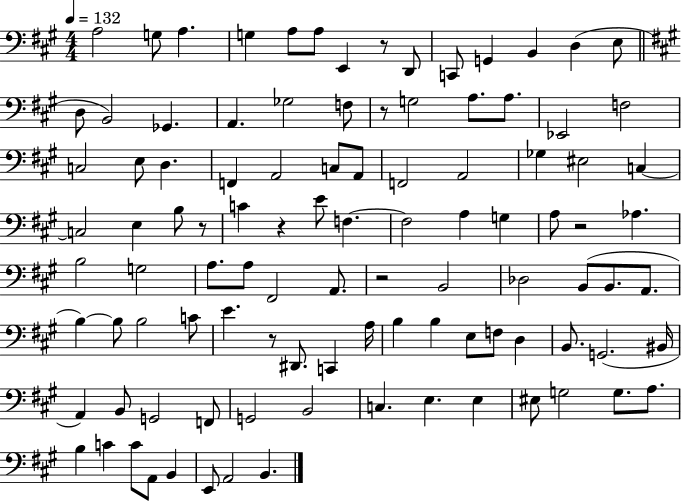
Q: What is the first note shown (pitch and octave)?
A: A3